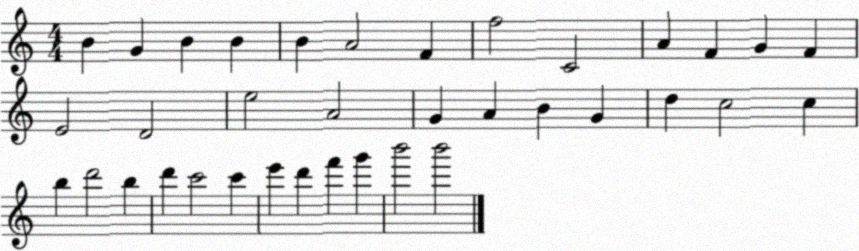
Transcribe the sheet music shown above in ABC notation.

X:1
T:
M:4/4
L:1/8
K:C
B2 G2 B2 B2 | B2 A4 F2 | f4 C4 | A2 F2 G2 F2 |
E4 D4 | e4 A4 | G2 A2 B2 G2 | d2 c4 c2 |
b2 d'4 b2 | d'2 c'4 c'2 | e'2 d'2 f'2 g'2 | b'4 b'4 |]